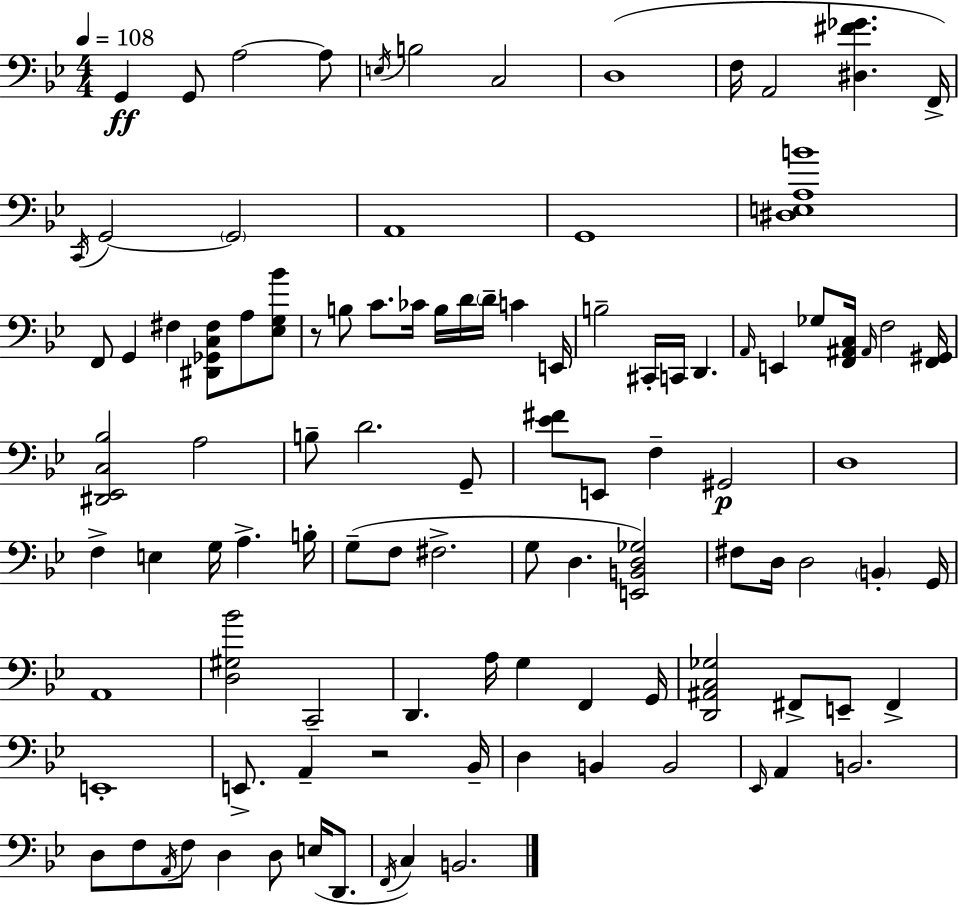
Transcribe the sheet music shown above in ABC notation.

X:1
T:
M:4/4
L:1/8
Q:1/4=108
K:Gm clef=bass
!ff!G,,2 G,, A,4- A, | {/=E,/2} =B,4 C,4 | (D,8 | F,/2 A,,4 [^D,^F_G]3 !accent!=F,,/2) |
{/C,,/2} G,,4- G,,4 | A,,8 | G,,8 | [^D,=E,A,=B]8 |
F,, G,,2 ^F,2 [^D,,_G,,C,^F,] A, [E,=G,B] | z =B, C3/2 _C/2 =B,/2 D/2 !tenuto!D/2 =C2 =E,,/2 | !tenuto!=B,4 .^C,,/2 =C,,/2 D,,3 | {A,,/2} =E,,2 _G, [F,,^A,,C,]/2 {^A,,/2} F,4 [F,,^G,,]/2 |
[^D,,E,,C,B,]4 A,4 | !tenuto!=B, D6 !tenuto!G,, | [E^F] =E,, !tenuto!=F,2 !p!^G,,4 | D,8 |
!accent!F,2 =E,2 G,/2 !accent!A,3 .=B,/2 | (!tenuto!G, F, !accent!^F,6 | G, D,3 [=E,,=B,,D,_G,]4) | ^F, D,/2 D,4 .=B,,2 G,,/2 |
A,,8 | [D,^G,B]4 !tenuto!C,,4 | D,,3 A,/2 G,2 F,,2 G,,/2 | [D,,^A,,C,_G,]4 !accent!^F,, !tenuto!=E,, !accent!^F,,2 |
.=E,,8 | !accent!=E,,3/2 !tenuto!A,,2 z4 !tenuto!B,,/2 | D,2 =B,,2 =B,,4 | {E,,/2} A,,2 =B,,6 |
D, F, {/A,,/2} F, D,2 D, (=E,/2 D,,3/2 | {/F,,/2} C,2) =B,,6 |]